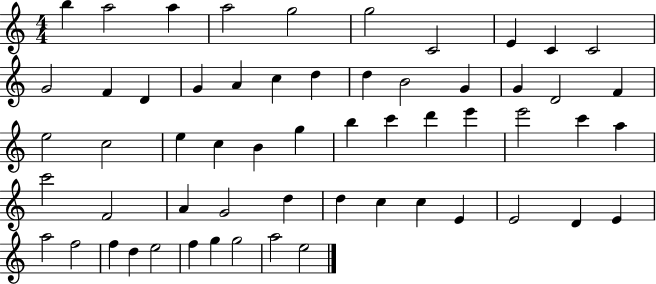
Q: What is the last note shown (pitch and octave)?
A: E5